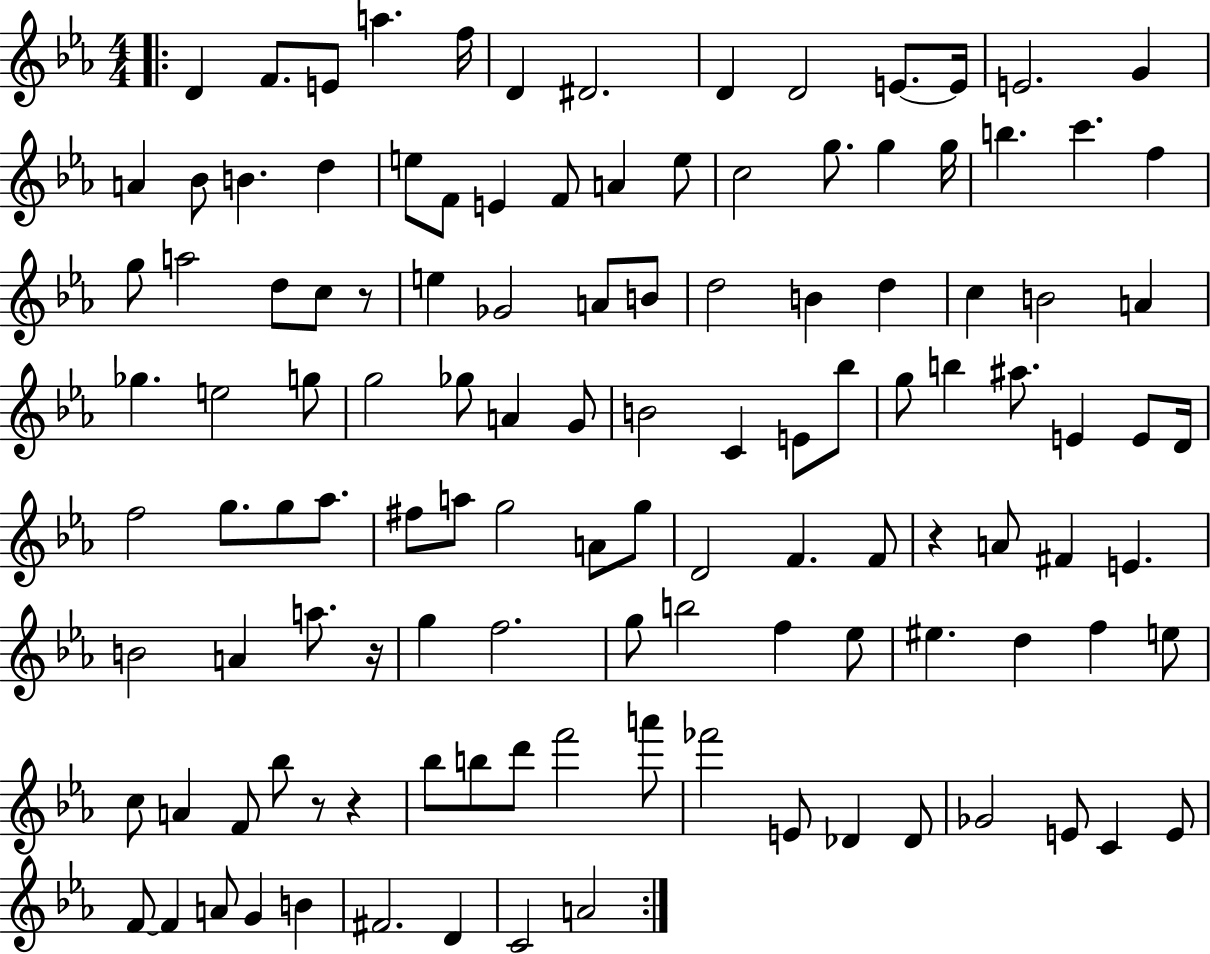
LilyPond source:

{
  \clef treble
  \numericTimeSignature
  \time 4/4
  \key ees \major
  \repeat volta 2 { \bar ".|:" d'4 f'8. e'8 a''4. f''16 | d'4 dis'2. | d'4 d'2 e'8.~ e'16 | e'2. g'4 | \break a'4 bes'8 b'4. d''4 | e''8 f'8 e'4 f'8 a'4 e''8 | c''2 g''8. g''4 g''16 | b''4. c'''4. f''4 | \break g''8 a''2 d''8 c''8 r8 | e''4 ges'2 a'8 b'8 | d''2 b'4 d''4 | c''4 b'2 a'4 | \break ges''4. e''2 g''8 | g''2 ges''8 a'4 g'8 | b'2 c'4 e'8 bes''8 | g''8 b''4 ais''8. e'4 e'8 d'16 | \break f''2 g''8. g''8 aes''8. | fis''8 a''8 g''2 a'8 g''8 | d'2 f'4. f'8 | r4 a'8 fis'4 e'4. | \break b'2 a'4 a''8. r16 | g''4 f''2. | g''8 b''2 f''4 ees''8 | eis''4. d''4 f''4 e''8 | \break c''8 a'4 f'8 bes''8 r8 r4 | bes''8 b''8 d'''8 f'''2 a'''8 | fes'''2 e'8 des'4 des'8 | ges'2 e'8 c'4 e'8 | \break f'8~ f'4 a'8 g'4 b'4 | fis'2. d'4 | c'2 a'2 | }
}